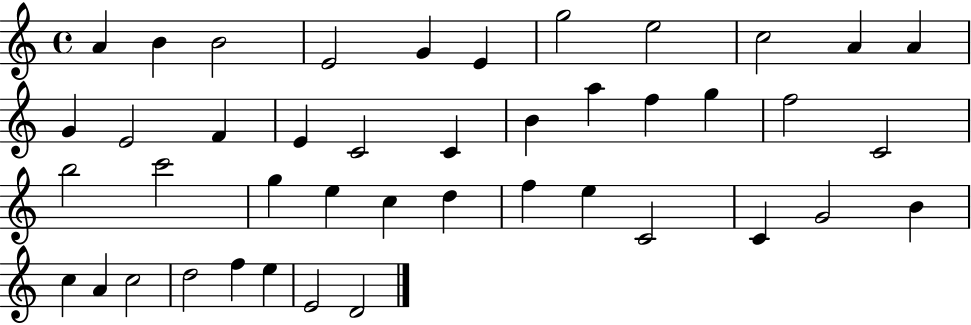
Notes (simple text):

A4/q B4/q B4/h E4/h G4/q E4/q G5/h E5/h C5/h A4/q A4/q G4/q E4/h F4/q E4/q C4/h C4/q B4/q A5/q F5/q G5/q F5/h C4/h B5/h C6/h G5/q E5/q C5/q D5/q F5/q E5/q C4/h C4/q G4/h B4/q C5/q A4/q C5/h D5/h F5/q E5/q E4/h D4/h